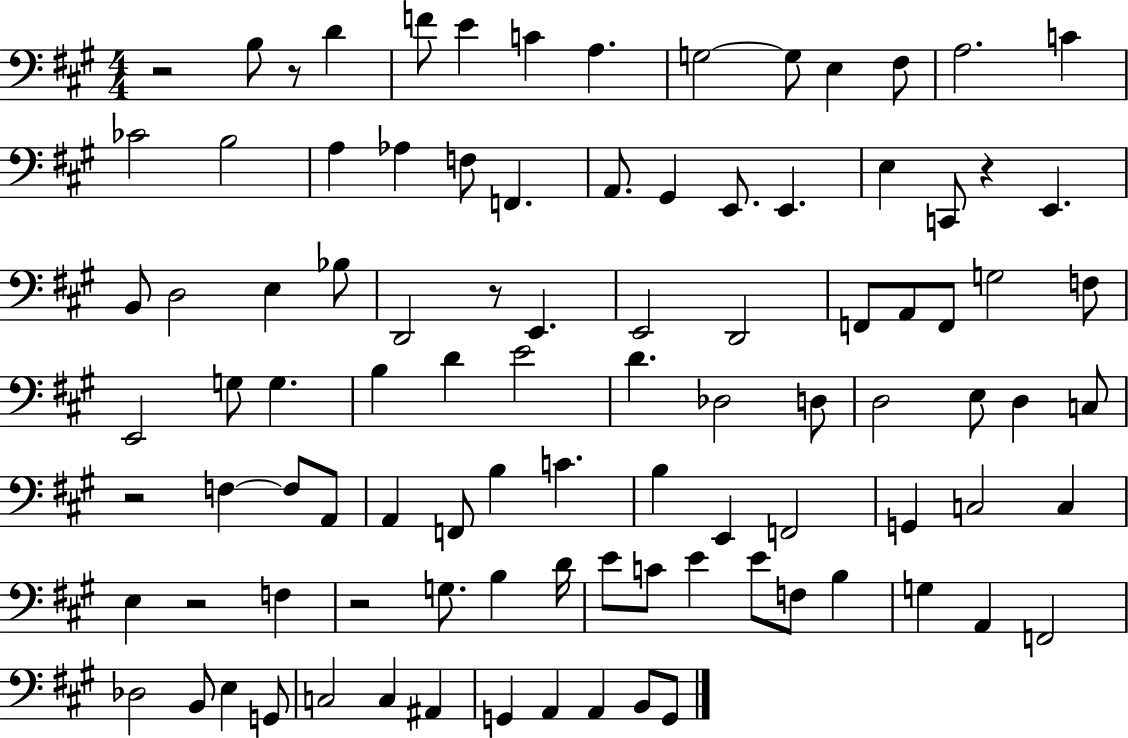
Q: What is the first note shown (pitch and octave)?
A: B3